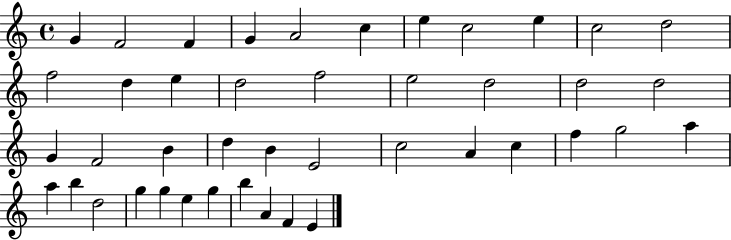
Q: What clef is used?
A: treble